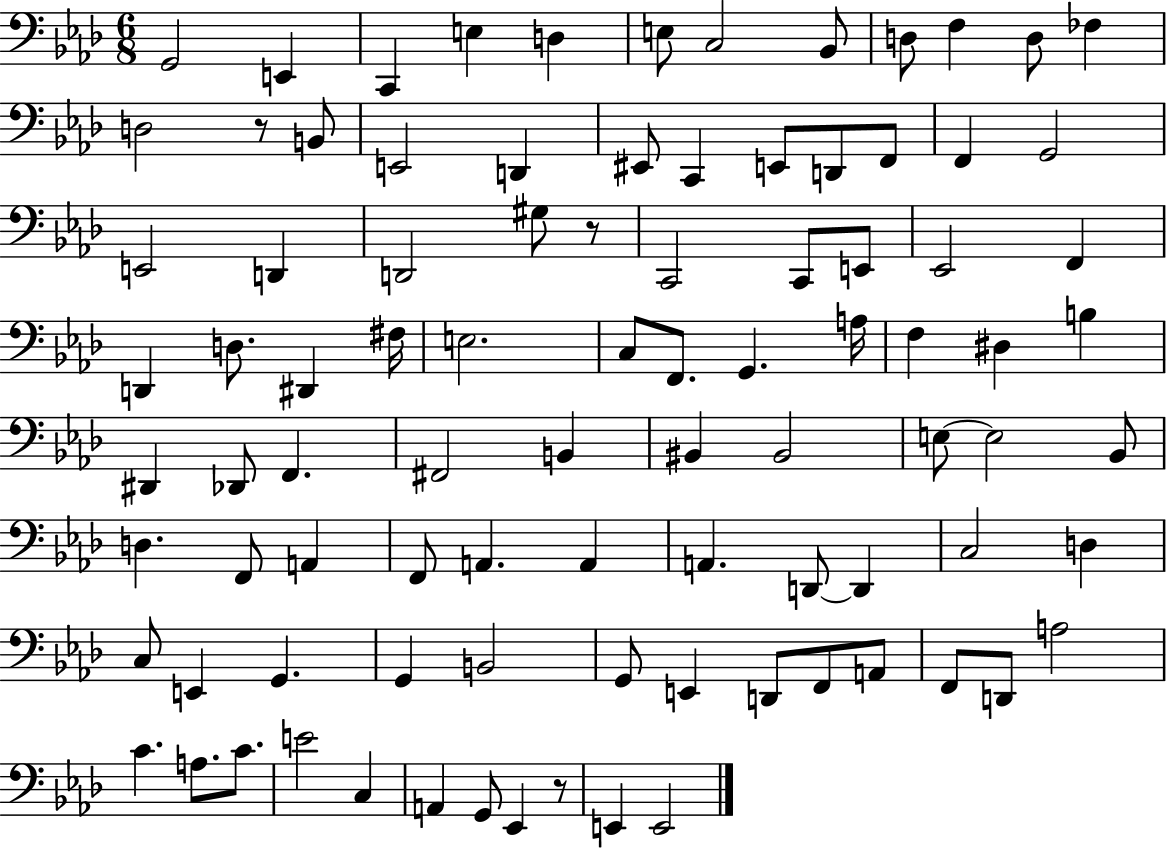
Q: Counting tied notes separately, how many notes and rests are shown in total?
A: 91